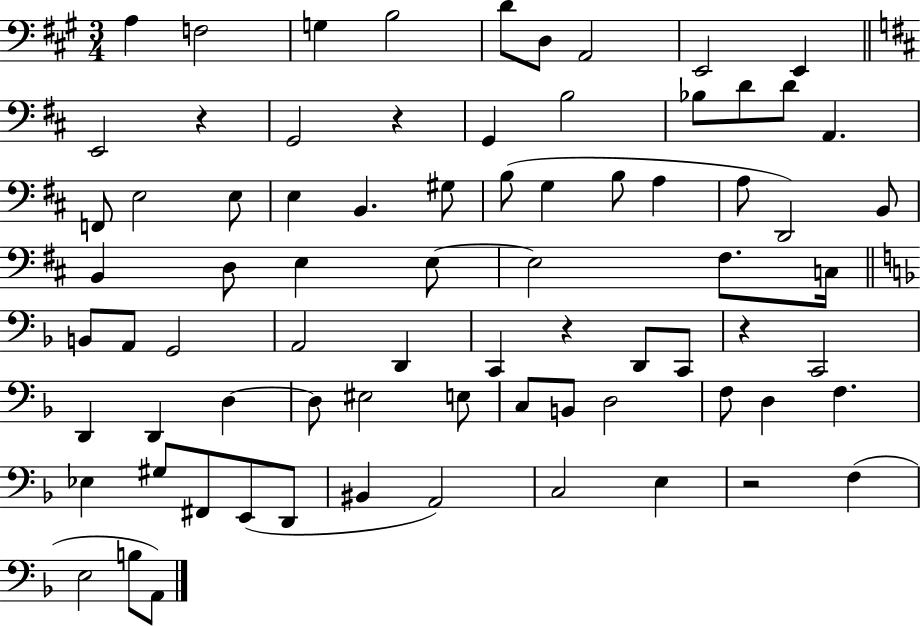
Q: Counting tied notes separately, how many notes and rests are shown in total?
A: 76